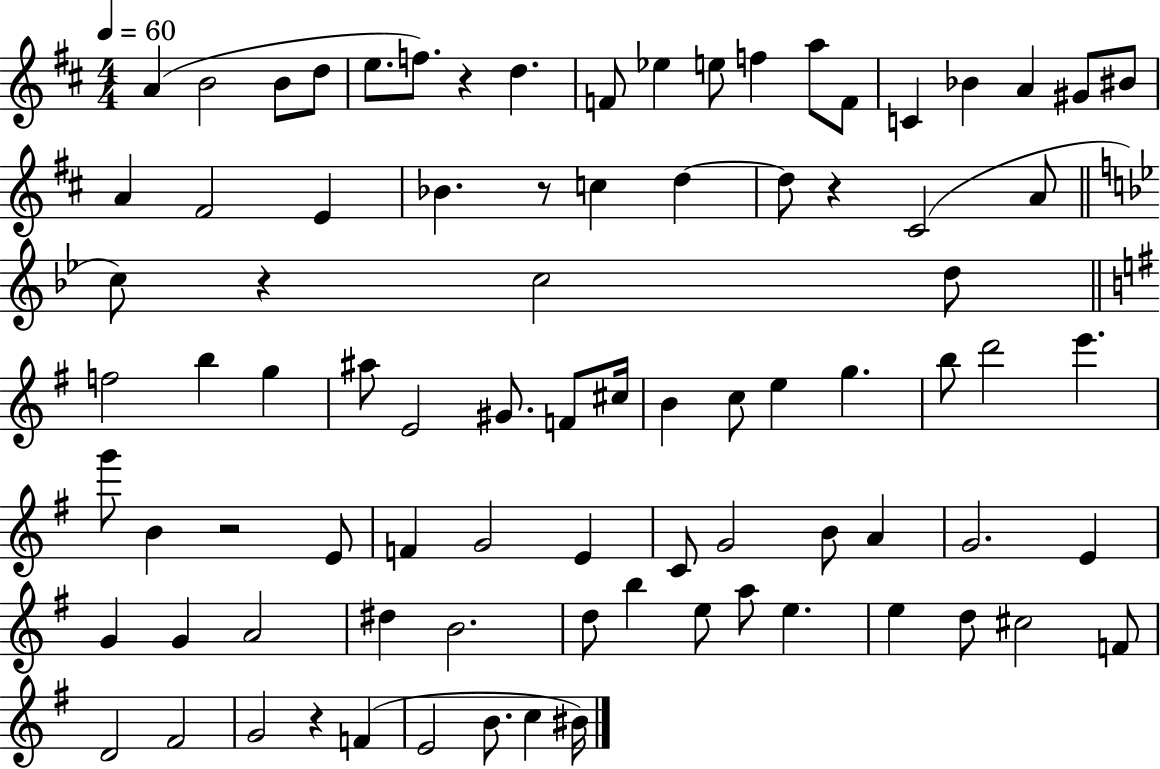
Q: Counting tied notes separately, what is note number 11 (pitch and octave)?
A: F5